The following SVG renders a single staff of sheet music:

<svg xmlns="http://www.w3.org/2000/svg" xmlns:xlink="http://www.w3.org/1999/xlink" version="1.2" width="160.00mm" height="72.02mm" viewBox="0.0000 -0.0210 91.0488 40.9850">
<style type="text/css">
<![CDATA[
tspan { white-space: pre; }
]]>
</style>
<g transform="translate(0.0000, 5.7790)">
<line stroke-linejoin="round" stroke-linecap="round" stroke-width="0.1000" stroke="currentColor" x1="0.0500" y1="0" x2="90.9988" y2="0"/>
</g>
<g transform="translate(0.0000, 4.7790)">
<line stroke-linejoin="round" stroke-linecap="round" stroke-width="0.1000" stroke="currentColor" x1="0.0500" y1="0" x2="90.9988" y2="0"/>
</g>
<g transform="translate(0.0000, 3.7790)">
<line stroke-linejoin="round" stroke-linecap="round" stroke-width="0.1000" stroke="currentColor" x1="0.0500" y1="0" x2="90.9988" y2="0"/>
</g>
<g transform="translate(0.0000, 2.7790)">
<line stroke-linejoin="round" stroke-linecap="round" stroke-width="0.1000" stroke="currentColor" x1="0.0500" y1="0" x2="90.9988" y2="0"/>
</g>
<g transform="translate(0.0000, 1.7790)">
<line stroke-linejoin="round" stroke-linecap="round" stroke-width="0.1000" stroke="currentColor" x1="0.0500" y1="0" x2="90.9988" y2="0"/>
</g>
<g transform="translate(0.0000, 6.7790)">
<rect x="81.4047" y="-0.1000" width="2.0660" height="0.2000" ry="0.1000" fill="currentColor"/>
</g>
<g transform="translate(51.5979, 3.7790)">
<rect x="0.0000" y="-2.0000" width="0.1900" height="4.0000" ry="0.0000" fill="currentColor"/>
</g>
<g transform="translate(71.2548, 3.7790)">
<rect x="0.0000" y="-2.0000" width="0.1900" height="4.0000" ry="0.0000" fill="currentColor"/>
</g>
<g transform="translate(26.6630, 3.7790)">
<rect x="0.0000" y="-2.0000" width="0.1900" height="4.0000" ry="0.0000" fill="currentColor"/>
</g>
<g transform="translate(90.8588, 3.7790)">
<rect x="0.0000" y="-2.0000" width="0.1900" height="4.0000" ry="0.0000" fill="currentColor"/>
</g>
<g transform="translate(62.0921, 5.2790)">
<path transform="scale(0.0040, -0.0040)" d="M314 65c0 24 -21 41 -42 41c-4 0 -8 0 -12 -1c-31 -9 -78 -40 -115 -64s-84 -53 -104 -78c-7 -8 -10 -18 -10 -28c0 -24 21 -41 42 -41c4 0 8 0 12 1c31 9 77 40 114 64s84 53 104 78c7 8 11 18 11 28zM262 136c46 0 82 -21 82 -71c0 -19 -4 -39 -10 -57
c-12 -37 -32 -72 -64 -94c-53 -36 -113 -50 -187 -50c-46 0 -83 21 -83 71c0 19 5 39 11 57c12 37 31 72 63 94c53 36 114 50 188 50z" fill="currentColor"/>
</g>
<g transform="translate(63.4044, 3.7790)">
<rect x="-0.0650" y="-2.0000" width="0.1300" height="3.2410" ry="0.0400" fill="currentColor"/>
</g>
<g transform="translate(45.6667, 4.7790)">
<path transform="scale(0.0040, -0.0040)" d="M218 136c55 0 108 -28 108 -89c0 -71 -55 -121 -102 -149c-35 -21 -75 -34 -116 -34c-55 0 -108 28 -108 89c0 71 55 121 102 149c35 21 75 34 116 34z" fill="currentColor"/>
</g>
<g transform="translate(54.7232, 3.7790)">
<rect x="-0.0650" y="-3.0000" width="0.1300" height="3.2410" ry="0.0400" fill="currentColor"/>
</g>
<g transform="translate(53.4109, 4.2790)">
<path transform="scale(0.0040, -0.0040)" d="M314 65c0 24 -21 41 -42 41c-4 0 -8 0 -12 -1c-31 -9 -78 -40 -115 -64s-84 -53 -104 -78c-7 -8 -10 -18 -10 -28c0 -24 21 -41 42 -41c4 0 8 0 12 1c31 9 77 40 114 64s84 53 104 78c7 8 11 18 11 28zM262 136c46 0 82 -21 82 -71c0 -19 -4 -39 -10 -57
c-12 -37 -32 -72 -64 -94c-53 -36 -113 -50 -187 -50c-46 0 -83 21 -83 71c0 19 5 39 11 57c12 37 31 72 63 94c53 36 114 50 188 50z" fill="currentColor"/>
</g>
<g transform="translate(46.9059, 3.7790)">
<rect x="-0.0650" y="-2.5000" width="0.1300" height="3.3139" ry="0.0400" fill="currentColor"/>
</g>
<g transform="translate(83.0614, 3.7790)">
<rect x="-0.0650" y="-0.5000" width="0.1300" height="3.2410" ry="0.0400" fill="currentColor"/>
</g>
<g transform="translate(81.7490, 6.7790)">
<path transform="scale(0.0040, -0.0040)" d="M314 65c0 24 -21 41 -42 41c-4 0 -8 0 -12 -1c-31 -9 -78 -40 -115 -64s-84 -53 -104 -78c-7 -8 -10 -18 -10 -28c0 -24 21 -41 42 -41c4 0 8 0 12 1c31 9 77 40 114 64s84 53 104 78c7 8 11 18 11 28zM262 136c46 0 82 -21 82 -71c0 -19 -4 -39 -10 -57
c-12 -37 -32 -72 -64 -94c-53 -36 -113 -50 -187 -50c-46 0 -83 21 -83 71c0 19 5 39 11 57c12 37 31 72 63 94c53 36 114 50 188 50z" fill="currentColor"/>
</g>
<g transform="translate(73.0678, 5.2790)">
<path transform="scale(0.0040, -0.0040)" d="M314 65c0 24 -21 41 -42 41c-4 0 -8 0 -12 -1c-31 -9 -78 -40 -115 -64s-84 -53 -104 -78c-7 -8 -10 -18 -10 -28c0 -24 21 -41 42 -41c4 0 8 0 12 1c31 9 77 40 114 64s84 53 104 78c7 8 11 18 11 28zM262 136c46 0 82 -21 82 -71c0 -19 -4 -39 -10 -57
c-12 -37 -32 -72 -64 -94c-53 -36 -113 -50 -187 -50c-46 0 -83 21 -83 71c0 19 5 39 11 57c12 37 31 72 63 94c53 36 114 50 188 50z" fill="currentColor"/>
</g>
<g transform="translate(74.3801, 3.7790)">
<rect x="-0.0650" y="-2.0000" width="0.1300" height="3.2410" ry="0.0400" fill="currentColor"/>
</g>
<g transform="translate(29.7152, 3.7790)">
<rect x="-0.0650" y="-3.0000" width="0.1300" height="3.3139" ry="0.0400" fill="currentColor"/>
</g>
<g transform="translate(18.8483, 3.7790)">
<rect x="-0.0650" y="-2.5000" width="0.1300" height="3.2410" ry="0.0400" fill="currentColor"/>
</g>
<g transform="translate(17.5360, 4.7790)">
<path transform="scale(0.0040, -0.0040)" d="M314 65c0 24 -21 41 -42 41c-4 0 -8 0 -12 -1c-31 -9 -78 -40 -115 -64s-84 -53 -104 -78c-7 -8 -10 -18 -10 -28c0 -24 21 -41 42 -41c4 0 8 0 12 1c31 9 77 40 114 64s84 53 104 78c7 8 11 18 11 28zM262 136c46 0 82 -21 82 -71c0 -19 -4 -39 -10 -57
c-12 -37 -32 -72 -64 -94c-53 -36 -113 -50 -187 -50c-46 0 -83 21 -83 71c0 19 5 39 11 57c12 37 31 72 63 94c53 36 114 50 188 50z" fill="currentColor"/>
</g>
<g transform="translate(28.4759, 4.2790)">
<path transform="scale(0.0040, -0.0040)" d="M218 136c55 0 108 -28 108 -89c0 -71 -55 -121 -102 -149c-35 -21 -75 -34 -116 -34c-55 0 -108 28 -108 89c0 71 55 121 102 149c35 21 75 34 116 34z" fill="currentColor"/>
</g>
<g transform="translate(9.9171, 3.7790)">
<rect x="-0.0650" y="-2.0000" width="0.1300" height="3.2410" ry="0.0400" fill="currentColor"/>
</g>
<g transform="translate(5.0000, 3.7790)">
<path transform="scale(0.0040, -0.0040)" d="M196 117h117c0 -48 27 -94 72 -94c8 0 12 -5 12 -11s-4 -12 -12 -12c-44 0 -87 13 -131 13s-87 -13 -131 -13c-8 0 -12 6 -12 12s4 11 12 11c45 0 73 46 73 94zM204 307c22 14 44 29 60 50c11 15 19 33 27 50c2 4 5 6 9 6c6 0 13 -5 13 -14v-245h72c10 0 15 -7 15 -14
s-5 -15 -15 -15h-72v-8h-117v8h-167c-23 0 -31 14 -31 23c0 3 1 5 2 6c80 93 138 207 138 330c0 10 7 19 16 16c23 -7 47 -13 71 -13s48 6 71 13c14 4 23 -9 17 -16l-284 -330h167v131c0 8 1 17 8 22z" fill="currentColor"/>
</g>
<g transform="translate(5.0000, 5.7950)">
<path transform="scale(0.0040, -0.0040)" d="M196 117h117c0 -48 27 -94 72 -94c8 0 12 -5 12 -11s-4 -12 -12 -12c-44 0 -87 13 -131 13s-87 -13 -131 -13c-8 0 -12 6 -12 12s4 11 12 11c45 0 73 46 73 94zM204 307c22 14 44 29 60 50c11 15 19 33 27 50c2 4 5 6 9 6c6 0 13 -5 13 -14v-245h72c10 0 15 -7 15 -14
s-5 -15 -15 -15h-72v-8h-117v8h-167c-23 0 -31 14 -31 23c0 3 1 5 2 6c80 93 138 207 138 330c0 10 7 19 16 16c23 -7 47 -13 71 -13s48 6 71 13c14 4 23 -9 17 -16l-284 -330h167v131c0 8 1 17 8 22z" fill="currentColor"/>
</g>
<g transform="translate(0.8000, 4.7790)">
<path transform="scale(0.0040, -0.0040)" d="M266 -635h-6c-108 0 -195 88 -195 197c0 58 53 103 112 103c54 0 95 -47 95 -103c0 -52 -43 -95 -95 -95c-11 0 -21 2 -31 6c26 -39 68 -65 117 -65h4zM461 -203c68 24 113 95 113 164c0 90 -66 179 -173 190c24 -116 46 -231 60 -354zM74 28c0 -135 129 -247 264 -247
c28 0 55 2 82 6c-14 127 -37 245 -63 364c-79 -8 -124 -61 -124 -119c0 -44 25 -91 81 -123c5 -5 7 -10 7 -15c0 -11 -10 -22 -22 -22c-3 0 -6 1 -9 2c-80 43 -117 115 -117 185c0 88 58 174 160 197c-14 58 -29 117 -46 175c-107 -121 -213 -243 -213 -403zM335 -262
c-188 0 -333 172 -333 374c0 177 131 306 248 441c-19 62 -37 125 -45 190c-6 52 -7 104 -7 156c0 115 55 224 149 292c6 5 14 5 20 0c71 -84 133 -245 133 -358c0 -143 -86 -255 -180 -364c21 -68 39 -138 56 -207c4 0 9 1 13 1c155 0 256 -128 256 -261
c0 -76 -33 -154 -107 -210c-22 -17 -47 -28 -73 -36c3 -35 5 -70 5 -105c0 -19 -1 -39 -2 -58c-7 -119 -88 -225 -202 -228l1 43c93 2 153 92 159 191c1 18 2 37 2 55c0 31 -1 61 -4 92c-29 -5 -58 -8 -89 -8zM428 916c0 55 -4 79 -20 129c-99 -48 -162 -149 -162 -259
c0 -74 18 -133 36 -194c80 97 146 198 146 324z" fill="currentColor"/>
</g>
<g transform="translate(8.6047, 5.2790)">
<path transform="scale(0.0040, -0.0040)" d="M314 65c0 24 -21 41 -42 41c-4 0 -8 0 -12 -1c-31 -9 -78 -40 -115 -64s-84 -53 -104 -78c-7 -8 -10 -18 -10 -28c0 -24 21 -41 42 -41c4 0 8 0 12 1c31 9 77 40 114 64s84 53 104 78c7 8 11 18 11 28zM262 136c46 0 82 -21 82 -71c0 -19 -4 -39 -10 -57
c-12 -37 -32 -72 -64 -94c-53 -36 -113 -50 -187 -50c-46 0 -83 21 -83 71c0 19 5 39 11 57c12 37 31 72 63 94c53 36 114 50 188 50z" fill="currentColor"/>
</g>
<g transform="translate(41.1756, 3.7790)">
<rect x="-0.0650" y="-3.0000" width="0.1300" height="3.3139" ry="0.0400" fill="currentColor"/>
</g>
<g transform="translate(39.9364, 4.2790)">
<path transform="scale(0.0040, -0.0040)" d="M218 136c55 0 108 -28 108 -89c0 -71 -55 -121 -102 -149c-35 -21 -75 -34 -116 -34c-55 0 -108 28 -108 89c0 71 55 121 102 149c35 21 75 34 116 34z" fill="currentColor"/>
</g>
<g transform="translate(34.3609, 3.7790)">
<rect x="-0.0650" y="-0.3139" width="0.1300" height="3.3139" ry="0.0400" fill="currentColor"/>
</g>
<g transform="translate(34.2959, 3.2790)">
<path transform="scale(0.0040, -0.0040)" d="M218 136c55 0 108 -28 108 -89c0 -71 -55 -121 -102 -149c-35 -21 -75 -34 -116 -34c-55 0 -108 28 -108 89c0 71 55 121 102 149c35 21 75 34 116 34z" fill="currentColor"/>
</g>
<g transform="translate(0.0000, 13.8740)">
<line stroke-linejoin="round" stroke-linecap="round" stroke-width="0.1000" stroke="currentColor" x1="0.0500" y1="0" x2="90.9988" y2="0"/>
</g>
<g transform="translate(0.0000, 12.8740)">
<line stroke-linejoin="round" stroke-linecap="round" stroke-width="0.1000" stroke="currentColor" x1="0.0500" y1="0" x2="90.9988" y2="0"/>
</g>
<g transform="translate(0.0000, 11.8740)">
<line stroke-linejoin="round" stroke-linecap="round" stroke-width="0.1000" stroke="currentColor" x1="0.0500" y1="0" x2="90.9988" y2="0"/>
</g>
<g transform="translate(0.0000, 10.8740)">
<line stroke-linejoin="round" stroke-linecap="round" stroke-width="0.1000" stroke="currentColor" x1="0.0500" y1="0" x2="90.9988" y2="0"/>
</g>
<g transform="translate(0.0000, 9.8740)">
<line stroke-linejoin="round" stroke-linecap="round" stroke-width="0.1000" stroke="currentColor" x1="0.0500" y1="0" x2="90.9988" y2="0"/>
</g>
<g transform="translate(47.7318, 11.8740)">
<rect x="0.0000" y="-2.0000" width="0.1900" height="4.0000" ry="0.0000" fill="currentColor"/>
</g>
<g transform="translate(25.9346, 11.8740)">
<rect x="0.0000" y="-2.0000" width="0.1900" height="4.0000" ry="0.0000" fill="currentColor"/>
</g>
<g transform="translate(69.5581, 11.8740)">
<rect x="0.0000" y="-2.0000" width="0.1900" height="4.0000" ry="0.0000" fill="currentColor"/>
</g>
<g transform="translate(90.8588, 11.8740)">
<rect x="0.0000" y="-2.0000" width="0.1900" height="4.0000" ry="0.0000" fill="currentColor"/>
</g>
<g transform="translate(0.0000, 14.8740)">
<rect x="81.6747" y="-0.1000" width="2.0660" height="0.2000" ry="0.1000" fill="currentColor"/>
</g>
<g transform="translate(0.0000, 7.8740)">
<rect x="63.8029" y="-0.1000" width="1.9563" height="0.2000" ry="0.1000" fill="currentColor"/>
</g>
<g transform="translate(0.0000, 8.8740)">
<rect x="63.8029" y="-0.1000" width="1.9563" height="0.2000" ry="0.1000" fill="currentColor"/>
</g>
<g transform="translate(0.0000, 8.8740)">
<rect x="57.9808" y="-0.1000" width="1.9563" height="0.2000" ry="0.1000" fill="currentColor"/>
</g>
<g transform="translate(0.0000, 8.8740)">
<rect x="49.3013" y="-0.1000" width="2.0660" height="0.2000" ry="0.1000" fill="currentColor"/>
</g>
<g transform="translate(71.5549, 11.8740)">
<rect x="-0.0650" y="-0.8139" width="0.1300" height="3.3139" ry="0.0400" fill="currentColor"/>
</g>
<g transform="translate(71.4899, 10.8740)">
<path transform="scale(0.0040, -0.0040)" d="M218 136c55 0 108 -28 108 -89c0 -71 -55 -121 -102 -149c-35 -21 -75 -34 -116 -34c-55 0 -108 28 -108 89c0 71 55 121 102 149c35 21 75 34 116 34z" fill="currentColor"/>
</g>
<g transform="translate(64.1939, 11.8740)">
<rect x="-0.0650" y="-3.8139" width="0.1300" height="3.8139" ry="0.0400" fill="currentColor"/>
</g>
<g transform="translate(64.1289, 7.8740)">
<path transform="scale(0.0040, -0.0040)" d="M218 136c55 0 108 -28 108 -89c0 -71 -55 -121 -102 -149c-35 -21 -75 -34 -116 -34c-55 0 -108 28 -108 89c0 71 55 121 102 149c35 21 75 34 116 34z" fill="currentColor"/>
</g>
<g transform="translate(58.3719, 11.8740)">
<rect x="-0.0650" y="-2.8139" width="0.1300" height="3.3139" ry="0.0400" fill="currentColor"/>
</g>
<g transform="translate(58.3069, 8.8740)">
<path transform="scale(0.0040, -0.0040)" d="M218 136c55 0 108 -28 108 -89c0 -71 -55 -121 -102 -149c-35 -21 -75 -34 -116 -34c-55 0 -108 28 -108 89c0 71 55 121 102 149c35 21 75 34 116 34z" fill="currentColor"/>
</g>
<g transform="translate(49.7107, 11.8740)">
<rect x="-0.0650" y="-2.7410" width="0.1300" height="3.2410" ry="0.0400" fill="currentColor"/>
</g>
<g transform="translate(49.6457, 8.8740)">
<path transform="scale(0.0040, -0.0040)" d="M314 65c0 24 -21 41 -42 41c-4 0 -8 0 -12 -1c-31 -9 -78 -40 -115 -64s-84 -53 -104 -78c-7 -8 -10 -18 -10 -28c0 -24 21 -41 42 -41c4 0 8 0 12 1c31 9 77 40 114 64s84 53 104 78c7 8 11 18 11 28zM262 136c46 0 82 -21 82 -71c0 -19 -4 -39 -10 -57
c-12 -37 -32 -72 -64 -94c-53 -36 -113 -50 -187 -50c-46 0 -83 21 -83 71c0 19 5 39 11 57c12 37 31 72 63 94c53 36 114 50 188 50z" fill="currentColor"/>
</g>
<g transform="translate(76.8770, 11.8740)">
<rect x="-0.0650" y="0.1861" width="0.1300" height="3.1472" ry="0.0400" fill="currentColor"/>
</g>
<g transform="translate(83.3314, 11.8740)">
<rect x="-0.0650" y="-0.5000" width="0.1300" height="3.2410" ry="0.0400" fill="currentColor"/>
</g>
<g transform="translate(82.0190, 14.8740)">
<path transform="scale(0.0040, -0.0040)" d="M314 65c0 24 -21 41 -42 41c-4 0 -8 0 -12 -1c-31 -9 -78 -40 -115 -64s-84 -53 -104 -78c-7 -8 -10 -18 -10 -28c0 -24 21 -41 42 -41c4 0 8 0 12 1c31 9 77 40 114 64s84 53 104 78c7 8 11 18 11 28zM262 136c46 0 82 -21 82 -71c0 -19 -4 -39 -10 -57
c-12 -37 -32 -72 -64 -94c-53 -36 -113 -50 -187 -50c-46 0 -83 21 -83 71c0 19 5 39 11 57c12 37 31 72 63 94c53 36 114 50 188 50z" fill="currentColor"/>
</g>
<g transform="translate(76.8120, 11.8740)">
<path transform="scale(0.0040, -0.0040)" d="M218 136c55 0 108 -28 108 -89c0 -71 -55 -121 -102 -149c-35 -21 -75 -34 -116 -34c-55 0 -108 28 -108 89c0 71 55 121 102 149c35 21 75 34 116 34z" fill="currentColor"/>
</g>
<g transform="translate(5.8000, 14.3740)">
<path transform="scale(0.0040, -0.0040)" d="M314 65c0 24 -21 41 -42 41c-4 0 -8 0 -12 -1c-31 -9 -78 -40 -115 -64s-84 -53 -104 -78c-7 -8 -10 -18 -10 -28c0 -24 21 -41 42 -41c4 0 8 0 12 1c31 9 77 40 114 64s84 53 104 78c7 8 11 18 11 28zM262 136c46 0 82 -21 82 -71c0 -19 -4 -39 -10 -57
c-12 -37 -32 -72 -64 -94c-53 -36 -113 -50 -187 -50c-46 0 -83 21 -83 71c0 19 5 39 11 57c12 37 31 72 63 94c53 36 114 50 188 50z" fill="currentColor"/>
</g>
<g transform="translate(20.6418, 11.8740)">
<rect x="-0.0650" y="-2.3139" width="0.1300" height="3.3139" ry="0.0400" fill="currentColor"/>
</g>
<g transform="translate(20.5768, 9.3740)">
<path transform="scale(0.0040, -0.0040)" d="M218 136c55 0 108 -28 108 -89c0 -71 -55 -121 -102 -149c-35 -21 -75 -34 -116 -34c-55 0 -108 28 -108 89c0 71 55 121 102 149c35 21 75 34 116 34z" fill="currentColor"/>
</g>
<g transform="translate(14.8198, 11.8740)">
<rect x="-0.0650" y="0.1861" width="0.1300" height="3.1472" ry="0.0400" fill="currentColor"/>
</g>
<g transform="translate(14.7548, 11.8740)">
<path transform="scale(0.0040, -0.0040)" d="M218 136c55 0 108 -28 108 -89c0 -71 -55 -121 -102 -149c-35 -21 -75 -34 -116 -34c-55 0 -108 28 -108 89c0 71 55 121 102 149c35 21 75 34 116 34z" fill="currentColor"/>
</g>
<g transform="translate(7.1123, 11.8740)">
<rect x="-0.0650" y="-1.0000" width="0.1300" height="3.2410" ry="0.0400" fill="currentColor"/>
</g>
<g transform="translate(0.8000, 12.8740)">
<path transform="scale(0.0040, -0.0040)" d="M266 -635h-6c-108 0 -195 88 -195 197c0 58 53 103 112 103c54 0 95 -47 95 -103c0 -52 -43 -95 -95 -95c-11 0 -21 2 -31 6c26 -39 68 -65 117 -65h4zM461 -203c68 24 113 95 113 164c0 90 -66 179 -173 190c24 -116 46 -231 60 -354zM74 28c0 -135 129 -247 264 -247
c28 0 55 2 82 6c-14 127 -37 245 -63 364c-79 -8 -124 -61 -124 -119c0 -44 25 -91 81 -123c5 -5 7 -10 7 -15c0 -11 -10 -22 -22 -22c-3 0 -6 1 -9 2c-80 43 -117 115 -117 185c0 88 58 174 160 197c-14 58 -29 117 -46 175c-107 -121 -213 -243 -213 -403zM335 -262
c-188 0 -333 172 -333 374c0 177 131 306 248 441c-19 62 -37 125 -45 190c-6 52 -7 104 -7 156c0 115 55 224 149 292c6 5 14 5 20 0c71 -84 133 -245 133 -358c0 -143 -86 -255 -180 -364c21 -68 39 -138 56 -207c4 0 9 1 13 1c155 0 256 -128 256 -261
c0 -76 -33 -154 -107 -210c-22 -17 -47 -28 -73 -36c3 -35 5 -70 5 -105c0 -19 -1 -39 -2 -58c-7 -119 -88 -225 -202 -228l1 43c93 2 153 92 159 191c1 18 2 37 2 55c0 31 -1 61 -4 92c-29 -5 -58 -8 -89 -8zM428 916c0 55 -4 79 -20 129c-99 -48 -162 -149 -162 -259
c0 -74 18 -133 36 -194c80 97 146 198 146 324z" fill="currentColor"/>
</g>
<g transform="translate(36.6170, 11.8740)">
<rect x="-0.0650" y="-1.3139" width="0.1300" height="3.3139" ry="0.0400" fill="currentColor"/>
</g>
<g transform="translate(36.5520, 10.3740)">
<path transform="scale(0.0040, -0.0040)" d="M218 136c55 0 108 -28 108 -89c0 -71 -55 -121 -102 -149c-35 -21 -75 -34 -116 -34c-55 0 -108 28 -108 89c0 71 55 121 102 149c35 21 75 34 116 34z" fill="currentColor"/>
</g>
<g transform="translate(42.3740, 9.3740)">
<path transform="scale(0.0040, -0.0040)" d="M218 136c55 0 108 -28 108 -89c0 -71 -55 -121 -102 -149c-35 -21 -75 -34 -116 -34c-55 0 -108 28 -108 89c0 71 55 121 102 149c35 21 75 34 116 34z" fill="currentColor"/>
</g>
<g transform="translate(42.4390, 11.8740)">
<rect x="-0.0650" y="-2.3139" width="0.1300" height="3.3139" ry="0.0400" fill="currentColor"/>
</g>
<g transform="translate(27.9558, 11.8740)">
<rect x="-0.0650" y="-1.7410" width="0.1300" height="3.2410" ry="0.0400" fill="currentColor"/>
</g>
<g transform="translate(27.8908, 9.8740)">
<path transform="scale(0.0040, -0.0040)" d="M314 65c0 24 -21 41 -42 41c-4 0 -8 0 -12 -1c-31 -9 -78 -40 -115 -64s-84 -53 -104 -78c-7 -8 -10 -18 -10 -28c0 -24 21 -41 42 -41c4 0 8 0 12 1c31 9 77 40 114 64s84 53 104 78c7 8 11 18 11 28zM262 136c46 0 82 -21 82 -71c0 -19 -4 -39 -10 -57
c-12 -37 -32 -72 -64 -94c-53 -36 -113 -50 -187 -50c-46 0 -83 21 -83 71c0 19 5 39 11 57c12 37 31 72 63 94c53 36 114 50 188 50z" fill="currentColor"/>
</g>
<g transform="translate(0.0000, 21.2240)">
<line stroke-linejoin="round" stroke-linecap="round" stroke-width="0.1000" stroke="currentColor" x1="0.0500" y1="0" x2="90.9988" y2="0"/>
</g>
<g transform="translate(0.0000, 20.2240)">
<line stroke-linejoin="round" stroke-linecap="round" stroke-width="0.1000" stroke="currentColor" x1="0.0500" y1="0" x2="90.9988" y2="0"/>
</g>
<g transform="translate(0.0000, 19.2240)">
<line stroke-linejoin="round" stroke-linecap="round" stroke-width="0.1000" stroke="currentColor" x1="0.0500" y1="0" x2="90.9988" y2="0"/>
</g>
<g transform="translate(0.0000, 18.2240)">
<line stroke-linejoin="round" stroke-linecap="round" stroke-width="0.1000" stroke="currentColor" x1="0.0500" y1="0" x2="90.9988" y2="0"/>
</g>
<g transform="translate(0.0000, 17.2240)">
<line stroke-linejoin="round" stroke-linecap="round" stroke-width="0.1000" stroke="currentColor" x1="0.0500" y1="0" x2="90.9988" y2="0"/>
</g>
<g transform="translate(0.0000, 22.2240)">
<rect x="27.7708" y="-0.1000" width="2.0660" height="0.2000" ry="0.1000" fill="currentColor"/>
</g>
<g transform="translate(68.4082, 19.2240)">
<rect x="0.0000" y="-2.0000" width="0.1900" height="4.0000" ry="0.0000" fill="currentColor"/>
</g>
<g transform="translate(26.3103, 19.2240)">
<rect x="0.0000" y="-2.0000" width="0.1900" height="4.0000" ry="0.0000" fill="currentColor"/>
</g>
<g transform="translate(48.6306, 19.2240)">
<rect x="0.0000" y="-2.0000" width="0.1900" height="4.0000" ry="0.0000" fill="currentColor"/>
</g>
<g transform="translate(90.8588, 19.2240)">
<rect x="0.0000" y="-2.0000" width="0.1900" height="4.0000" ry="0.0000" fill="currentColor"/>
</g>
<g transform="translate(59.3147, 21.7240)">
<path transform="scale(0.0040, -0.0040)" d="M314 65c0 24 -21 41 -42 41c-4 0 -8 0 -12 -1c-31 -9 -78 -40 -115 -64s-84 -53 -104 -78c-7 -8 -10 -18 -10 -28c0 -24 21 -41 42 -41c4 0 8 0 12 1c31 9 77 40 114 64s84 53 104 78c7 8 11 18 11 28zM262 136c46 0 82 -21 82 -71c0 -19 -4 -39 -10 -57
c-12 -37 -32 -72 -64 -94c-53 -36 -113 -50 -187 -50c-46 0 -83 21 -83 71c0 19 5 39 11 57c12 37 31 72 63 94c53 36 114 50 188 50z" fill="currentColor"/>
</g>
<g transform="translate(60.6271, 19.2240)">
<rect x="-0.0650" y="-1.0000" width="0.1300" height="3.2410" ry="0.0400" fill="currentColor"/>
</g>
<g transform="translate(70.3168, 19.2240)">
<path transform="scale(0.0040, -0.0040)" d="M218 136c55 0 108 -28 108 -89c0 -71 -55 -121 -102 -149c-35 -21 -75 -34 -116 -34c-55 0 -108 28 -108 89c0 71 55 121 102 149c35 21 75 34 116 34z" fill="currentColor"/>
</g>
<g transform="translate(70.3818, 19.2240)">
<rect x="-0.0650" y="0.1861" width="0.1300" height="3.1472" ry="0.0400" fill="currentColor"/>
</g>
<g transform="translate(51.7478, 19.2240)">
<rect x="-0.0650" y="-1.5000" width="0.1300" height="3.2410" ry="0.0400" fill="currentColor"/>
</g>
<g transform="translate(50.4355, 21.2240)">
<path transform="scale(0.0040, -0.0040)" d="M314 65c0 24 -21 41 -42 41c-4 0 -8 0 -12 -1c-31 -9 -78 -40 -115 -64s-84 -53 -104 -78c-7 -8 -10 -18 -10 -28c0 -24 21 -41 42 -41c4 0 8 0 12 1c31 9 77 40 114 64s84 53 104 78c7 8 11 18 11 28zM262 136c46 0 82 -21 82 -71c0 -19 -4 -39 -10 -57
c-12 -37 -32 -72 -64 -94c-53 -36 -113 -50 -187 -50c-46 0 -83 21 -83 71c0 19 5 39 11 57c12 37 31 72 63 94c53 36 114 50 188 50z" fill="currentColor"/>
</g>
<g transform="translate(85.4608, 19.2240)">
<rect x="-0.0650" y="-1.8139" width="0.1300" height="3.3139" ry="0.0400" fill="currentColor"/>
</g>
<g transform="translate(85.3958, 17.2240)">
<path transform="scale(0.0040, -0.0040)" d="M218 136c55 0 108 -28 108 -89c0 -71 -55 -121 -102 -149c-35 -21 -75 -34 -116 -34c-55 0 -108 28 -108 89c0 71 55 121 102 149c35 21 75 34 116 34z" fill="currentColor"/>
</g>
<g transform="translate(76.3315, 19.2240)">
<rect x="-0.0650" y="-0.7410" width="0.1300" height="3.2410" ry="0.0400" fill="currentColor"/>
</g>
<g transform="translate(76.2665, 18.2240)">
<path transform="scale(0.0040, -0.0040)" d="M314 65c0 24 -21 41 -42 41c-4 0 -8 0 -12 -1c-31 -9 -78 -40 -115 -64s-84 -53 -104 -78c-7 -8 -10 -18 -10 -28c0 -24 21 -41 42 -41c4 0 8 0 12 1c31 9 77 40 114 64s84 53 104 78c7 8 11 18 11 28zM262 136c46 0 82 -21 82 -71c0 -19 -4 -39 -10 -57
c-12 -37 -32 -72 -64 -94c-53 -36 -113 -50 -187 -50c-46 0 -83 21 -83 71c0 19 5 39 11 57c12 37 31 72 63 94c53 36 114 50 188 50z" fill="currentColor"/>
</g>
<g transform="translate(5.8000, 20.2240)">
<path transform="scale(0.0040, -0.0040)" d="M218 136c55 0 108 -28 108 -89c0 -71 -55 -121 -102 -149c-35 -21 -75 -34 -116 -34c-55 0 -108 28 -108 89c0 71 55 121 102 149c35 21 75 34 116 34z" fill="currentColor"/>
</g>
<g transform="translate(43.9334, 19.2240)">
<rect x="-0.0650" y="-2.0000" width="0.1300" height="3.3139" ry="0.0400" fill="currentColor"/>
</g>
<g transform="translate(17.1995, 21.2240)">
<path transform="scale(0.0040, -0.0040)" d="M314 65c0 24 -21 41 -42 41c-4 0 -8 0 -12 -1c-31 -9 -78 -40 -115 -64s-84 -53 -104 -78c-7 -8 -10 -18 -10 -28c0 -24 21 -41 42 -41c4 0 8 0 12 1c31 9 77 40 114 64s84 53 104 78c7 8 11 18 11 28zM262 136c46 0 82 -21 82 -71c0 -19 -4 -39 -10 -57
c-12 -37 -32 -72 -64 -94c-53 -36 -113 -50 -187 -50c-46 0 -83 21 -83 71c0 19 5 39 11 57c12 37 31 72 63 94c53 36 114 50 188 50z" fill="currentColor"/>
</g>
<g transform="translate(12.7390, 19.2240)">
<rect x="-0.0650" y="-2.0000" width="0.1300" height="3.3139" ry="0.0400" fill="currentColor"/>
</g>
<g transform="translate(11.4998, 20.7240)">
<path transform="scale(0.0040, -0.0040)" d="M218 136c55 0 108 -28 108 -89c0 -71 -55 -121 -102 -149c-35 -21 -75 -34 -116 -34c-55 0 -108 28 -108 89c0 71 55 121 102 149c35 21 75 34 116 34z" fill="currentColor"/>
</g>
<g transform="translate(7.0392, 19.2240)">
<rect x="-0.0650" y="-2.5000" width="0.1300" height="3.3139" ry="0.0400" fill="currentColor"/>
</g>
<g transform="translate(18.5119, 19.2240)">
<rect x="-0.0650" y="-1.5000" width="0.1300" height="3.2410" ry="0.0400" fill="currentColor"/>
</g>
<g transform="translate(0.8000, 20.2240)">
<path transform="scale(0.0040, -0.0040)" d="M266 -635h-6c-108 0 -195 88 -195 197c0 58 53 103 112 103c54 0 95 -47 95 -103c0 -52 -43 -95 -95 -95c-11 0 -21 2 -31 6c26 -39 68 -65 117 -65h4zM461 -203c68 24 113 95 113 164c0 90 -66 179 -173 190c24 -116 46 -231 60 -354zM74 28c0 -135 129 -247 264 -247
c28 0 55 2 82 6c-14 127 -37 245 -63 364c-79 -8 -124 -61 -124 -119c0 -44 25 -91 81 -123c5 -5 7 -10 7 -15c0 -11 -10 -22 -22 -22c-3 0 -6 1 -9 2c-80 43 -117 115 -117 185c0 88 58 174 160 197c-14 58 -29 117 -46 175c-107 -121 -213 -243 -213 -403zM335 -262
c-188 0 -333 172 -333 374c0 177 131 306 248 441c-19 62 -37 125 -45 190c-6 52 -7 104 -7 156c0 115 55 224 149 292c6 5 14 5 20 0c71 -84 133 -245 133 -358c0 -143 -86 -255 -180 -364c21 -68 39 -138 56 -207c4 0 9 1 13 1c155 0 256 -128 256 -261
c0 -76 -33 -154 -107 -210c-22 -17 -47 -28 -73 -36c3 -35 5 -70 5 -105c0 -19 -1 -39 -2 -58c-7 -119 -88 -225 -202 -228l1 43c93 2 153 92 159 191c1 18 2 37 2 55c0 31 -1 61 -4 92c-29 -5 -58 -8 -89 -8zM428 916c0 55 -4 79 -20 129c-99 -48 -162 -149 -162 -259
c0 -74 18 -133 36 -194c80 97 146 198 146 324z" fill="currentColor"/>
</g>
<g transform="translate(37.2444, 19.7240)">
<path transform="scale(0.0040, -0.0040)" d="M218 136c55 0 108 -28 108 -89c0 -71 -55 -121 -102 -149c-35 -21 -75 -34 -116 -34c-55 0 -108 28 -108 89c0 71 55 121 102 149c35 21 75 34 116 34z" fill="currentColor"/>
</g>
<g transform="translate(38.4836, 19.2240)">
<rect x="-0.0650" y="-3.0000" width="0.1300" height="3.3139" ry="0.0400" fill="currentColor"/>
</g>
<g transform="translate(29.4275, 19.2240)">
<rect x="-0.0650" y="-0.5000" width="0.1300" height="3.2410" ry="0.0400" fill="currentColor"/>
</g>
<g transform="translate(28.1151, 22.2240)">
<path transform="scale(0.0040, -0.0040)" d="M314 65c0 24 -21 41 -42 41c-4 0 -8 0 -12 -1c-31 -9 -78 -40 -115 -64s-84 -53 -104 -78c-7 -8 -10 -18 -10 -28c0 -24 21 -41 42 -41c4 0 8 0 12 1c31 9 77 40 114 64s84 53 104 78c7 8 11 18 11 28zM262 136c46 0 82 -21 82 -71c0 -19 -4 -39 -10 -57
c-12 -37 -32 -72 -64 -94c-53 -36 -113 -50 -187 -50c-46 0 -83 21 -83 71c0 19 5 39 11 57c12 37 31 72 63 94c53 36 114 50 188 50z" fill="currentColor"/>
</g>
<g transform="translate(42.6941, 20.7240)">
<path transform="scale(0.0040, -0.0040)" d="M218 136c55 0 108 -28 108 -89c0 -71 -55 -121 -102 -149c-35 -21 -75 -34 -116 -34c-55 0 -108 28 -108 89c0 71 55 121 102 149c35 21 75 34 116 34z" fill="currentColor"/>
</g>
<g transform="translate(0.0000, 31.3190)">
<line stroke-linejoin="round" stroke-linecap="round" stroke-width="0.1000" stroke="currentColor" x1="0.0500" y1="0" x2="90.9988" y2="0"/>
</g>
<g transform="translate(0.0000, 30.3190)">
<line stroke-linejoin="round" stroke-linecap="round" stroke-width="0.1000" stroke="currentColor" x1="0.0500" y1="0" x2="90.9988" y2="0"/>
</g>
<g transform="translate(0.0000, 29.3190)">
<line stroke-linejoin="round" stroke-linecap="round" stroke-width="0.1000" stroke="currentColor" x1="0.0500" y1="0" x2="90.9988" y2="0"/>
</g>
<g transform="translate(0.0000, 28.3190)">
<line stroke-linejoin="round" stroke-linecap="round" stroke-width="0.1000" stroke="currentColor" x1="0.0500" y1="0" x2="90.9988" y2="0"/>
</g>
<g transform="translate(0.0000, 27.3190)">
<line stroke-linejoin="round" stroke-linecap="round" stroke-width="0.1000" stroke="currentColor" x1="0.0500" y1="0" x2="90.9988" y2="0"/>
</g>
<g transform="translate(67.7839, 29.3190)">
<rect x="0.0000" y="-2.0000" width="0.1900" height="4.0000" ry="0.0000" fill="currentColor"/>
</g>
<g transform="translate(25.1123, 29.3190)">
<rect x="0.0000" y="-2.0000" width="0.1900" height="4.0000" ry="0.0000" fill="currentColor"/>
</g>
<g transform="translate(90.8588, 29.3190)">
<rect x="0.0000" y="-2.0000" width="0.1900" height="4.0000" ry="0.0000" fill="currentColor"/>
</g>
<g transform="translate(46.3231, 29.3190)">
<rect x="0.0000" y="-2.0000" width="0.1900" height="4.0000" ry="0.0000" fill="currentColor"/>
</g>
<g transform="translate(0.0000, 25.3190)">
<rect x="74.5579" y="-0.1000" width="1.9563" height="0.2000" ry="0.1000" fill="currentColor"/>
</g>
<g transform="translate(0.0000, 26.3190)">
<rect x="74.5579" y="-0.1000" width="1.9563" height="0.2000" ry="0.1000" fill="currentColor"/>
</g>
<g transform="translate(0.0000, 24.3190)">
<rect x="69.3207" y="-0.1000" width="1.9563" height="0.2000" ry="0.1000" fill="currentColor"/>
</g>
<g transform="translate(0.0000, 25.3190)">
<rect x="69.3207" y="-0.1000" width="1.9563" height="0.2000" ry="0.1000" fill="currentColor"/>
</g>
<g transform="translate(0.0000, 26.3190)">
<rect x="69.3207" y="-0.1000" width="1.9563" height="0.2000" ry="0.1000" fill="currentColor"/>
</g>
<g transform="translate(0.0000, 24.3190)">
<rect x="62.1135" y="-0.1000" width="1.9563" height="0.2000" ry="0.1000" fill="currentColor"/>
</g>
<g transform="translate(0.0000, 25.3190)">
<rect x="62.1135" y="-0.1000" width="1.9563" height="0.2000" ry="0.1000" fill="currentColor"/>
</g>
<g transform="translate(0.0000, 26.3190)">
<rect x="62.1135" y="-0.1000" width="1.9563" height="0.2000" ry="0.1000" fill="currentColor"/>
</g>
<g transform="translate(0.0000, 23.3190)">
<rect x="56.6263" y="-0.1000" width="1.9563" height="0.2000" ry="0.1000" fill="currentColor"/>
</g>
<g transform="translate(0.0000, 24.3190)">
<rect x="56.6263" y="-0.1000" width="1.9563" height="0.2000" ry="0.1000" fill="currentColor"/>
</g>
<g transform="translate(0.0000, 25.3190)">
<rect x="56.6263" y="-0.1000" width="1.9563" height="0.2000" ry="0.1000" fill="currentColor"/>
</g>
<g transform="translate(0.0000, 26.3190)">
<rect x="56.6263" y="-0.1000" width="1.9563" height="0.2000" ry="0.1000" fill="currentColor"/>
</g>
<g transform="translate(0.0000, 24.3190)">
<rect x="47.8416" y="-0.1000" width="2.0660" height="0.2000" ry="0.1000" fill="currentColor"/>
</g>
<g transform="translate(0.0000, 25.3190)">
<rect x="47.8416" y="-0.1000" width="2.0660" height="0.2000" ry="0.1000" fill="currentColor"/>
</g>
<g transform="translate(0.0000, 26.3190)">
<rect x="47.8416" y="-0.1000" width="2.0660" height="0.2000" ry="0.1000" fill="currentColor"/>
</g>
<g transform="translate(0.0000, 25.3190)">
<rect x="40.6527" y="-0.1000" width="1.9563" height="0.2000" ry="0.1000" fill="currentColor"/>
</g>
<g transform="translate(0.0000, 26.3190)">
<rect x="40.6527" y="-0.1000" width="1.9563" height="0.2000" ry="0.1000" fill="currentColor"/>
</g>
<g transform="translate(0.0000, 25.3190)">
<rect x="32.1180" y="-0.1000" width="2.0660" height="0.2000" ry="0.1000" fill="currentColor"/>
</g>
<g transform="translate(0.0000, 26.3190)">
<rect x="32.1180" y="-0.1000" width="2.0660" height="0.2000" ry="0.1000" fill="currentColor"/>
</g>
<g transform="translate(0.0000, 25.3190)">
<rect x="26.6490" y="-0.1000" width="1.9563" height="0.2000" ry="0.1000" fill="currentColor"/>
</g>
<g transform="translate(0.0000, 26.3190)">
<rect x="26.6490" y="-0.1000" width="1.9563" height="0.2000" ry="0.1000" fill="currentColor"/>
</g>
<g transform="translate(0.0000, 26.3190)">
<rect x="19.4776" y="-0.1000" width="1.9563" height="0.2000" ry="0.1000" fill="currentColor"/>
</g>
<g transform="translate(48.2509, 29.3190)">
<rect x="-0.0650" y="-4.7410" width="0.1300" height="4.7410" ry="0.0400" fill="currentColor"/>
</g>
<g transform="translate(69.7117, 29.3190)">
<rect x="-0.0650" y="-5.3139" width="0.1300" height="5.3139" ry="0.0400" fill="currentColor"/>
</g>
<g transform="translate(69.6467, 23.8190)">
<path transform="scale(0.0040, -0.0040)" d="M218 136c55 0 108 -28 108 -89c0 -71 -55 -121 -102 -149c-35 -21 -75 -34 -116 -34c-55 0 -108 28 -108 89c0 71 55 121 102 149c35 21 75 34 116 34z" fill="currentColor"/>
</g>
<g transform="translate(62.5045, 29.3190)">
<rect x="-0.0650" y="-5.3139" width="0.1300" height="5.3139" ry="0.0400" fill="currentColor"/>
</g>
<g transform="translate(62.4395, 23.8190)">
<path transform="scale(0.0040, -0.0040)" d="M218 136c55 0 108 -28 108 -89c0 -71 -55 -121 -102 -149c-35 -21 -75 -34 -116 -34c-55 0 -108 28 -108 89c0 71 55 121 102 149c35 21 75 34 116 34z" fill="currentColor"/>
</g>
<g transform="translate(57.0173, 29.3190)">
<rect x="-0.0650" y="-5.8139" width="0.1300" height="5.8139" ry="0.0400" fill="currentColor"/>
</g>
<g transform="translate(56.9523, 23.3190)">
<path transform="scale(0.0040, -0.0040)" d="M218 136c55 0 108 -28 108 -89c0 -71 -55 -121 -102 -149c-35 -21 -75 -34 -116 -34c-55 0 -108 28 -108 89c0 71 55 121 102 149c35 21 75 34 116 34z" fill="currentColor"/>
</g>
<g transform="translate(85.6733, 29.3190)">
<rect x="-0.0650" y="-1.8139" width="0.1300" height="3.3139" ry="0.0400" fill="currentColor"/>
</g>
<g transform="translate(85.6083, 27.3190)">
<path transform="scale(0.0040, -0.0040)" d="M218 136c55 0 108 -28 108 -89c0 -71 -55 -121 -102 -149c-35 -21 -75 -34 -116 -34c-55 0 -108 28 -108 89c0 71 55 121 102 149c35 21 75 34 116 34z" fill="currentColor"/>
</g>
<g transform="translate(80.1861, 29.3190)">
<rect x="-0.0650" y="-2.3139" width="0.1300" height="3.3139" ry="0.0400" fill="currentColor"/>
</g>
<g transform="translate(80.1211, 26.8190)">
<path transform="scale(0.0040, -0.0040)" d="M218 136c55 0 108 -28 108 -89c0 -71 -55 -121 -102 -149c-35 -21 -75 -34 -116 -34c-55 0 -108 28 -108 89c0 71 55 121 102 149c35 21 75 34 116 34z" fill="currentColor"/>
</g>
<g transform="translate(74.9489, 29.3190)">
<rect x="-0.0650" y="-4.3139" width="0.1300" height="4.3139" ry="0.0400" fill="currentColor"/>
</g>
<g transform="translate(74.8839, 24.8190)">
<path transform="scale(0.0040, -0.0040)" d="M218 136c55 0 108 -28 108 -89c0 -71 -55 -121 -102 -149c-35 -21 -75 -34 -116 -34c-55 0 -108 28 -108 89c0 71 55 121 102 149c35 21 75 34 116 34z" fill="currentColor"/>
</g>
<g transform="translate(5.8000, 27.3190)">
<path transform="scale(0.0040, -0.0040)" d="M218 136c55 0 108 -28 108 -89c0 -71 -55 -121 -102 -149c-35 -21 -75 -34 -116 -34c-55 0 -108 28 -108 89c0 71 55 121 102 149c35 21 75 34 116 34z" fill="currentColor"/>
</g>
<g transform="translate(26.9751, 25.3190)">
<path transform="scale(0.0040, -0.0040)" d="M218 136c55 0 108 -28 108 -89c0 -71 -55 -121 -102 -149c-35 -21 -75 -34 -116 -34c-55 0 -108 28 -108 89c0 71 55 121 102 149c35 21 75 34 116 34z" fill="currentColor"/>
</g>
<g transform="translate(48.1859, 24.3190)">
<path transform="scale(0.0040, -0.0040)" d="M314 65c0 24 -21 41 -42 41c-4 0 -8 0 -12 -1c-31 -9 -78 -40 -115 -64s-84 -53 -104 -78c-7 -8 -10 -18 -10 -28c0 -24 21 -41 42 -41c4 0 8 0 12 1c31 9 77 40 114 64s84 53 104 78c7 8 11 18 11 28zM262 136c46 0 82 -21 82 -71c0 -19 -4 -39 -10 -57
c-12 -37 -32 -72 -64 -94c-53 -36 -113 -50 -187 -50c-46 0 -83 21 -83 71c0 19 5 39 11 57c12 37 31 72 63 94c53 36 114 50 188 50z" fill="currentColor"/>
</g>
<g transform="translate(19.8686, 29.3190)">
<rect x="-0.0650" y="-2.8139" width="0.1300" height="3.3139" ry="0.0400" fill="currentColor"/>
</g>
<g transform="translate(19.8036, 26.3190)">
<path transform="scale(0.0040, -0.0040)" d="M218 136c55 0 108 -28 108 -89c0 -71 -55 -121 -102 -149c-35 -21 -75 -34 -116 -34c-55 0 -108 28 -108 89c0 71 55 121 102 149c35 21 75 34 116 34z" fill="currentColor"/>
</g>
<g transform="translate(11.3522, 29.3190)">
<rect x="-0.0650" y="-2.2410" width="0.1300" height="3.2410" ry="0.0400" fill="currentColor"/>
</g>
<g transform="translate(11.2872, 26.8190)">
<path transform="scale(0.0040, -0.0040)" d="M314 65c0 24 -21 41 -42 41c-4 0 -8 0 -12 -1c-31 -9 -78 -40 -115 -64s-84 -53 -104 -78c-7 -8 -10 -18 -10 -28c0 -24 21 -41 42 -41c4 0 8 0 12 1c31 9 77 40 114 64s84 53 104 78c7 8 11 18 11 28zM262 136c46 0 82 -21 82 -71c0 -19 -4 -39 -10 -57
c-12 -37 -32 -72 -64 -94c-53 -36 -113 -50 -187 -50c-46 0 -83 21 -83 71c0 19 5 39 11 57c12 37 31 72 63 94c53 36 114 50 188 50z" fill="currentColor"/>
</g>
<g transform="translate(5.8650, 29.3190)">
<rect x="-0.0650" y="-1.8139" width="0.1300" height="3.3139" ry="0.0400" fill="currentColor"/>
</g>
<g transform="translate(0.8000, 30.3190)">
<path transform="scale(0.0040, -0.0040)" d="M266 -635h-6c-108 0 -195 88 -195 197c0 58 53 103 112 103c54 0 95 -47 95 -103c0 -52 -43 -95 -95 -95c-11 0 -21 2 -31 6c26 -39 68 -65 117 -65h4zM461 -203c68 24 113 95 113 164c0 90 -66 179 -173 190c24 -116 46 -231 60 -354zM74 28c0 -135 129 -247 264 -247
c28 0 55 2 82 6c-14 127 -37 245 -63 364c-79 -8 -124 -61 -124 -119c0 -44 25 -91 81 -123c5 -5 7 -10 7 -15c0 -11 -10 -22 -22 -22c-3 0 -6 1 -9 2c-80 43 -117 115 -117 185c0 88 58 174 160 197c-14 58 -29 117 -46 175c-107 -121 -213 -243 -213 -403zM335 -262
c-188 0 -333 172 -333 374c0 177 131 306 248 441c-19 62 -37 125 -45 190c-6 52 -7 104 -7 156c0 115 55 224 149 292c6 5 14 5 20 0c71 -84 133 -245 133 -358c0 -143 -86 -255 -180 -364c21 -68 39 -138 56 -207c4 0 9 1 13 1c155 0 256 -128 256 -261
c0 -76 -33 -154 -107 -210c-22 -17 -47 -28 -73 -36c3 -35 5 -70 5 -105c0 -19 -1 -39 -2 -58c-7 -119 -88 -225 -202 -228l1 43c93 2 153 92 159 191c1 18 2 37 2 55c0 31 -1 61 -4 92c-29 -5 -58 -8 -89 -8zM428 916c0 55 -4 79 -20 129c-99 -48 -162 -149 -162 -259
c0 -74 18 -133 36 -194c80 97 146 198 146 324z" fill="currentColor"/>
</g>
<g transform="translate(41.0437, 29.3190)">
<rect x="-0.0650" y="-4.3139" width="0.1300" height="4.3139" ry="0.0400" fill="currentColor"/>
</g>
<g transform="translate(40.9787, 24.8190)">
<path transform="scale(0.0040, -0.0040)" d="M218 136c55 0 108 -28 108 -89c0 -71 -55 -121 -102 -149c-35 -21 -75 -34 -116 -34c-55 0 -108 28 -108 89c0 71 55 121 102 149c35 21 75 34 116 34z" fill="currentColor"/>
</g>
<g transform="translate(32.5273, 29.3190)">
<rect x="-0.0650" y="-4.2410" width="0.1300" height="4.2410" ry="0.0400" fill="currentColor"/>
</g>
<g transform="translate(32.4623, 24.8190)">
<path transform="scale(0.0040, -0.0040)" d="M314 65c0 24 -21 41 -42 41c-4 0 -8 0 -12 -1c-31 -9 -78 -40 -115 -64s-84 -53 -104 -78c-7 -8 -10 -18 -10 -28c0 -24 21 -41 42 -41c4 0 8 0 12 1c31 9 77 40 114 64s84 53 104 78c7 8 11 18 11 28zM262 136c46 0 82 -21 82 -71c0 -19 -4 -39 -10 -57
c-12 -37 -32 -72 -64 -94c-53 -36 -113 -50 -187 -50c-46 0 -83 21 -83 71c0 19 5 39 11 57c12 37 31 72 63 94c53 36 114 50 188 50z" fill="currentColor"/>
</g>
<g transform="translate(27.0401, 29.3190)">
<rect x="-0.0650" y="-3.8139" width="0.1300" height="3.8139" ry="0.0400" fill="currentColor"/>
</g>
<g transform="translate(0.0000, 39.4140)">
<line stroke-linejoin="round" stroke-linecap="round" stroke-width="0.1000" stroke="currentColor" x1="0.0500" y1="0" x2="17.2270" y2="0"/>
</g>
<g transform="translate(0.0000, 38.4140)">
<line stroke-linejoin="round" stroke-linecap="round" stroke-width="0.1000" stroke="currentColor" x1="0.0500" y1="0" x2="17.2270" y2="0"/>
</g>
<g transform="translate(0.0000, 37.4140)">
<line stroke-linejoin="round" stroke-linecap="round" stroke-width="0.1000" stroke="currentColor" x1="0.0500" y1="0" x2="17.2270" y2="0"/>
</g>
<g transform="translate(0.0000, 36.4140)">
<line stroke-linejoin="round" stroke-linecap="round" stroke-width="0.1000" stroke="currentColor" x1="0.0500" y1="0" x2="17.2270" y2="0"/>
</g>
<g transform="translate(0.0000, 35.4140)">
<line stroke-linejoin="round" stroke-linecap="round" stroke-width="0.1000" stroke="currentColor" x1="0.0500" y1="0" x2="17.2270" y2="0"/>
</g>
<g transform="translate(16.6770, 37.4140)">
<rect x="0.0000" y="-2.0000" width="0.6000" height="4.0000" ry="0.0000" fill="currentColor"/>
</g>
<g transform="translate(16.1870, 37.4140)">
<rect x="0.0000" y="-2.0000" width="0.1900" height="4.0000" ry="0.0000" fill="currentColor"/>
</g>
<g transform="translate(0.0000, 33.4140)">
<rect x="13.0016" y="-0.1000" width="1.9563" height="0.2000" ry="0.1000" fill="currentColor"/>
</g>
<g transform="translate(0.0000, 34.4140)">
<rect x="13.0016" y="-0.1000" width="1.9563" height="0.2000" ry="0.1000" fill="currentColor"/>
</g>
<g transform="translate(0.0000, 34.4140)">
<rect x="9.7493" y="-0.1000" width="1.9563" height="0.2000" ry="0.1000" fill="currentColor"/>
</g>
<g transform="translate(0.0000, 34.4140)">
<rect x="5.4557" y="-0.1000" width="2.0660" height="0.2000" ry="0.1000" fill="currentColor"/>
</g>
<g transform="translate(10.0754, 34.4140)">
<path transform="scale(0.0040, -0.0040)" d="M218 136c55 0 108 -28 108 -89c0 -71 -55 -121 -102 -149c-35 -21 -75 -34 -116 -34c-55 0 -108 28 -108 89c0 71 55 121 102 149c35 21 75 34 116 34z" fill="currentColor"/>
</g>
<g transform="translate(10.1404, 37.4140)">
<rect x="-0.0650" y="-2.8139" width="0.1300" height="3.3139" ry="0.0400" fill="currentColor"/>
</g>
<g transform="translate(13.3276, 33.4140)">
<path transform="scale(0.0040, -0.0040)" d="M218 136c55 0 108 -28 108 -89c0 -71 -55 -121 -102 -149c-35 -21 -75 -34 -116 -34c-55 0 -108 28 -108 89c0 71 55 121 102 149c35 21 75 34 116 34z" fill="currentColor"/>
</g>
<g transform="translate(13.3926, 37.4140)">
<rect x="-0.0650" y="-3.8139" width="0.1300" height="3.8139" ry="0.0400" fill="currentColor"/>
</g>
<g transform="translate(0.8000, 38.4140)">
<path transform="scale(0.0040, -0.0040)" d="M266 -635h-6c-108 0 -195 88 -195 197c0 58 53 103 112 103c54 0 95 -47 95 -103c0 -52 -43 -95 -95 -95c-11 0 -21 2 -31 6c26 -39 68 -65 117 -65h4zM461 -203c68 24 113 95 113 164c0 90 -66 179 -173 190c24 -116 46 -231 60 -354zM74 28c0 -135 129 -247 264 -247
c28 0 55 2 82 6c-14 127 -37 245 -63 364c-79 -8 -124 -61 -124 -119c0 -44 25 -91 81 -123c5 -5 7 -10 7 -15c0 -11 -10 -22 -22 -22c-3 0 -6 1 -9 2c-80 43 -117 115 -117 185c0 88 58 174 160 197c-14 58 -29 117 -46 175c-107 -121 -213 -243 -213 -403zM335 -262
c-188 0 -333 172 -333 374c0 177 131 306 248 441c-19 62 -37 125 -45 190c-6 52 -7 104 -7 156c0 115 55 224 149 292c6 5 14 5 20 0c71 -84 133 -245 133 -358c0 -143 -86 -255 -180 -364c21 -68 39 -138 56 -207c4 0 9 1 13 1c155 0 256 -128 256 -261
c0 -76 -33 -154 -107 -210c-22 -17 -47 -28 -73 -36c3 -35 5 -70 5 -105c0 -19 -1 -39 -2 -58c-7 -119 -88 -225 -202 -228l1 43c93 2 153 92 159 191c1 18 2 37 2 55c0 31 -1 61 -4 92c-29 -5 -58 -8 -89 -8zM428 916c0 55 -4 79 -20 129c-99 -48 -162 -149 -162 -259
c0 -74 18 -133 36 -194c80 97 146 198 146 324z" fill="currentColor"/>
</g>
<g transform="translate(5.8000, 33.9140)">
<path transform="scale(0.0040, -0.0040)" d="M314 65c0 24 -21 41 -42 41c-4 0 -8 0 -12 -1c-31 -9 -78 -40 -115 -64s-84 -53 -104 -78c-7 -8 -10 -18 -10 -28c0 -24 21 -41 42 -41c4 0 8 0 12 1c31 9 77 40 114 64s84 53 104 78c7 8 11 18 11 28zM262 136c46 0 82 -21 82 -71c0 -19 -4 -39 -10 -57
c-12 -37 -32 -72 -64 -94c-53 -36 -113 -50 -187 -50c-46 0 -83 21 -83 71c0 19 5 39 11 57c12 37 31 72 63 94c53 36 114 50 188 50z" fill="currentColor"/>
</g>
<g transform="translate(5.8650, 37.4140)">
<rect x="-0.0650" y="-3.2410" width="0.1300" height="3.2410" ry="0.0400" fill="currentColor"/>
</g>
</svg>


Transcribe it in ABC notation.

X:1
T:
M:4/4
L:1/8
K:C
F4 G4 | A2 c2 A2 G2 | A4 F4 | F4 C4 |
D4 B2 g2 | f4 e2 g2 | a4 a2 c'2 | d2 B2 C4 |
G2 F2 E4 | C4 A2 F2 | E4 D4 | B2 d4 f2 |
f2 g4 a2 | c'2 d'4 d'2 | e'4 g'2 f'2 | f'2 d'2 g2 f2 |
b4 a2 c'2 |]